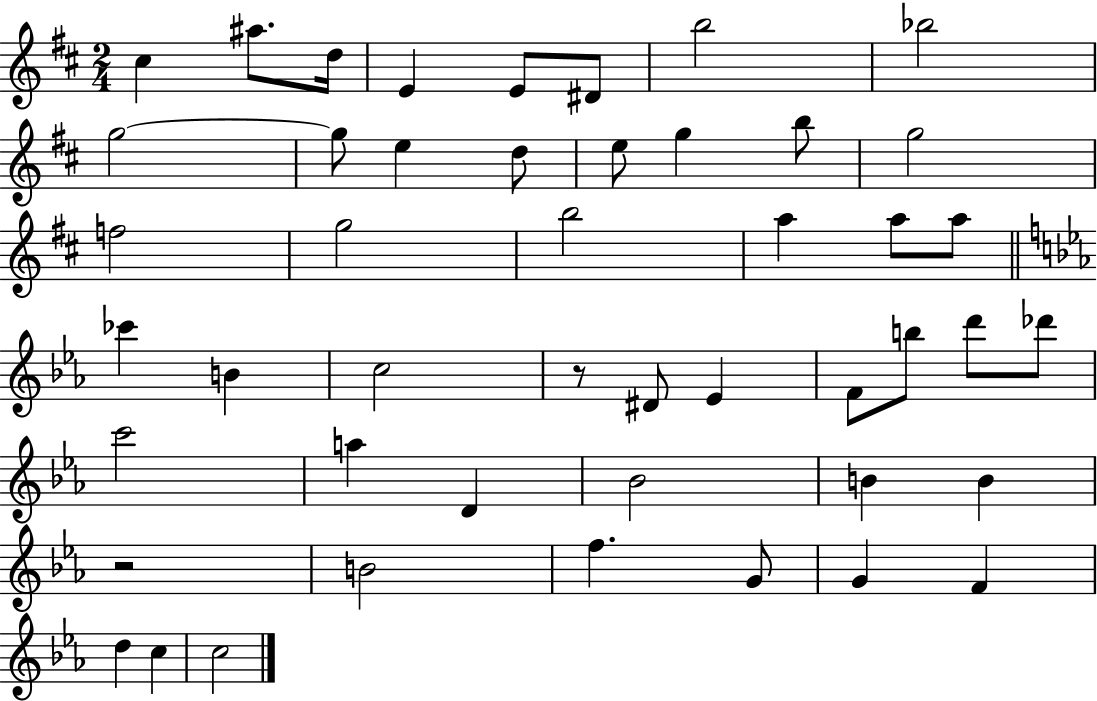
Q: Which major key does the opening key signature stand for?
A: D major